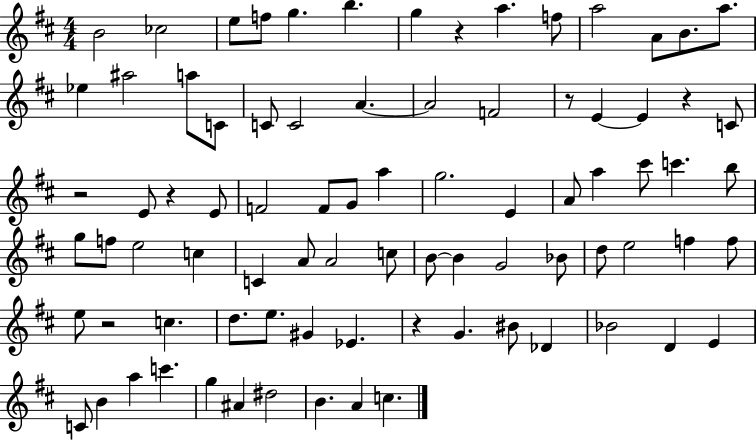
B4/h Cb5/h E5/e F5/e G5/q. B5/q. G5/q R/q A5/q. F5/e A5/h A4/e B4/e. A5/e. Eb5/q A#5/h A5/e C4/e C4/e C4/h A4/q. A4/h F4/h R/e E4/q E4/q R/q C4/e R/h E4/e R/q E4/e F4/h F4/e G4/e A5/q G5/h. E4/q A4/e A5/q C#6/e C6/q. B5/e G5/e F5/e E5/h C5/q C4/q A4/e A4/h C5/e B4/e B4/q G4/h Bb4/e D5/e E5/h F5/q F5/e E5/e R/h C5/q. D5/e. E5/e. G#4/q Eb4/q. R/q G4/q. B#4/e Db4/q Bb4/h D4/q E4/q C4/e B4/q A5/q C6/q. G5/q A#4/q D#5/h B4/q. A4/q C5/q.